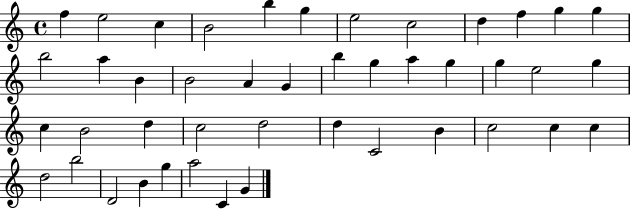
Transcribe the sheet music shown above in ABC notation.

X:1
T:
M:C
L:1/8
K:C
f2 e4 c2 | B4 b2 g2 | e4 c4 | d2 f2 g2 g2 |
b4 a2 B2 | B4 A2 G2 | b2 g2 a2 g2 | g2 e4 g2 |
c2 B4 d2 | c4 d4 | d2 C4 B2 | c4 c2 c2 |
d4 b4 | D4 B2 g2 | a4 C2 G2 |]